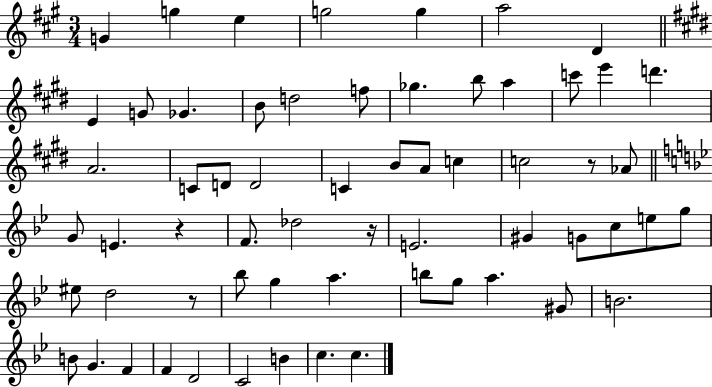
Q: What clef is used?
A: treble